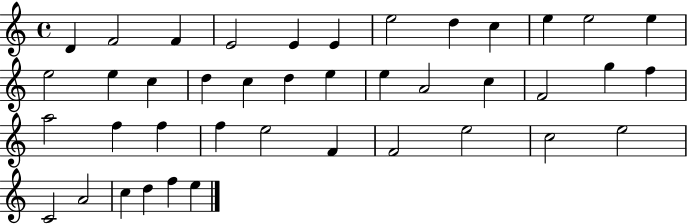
X:1
T:
M:C
L:1/8
K:C
D2 F4 F2 | E4 E2 E2 | e4 d2 c2 | e2 e4 e2 |
e4 e2 c2 | d2 c2 d2 e2 | e2 A4 c2 | F4 g2 f2 |
a4 f2 f2 | f2 e4 F2 | F4 e4 | c4 e4 |
C4 A4 | c2 d2 f2 e2 |]